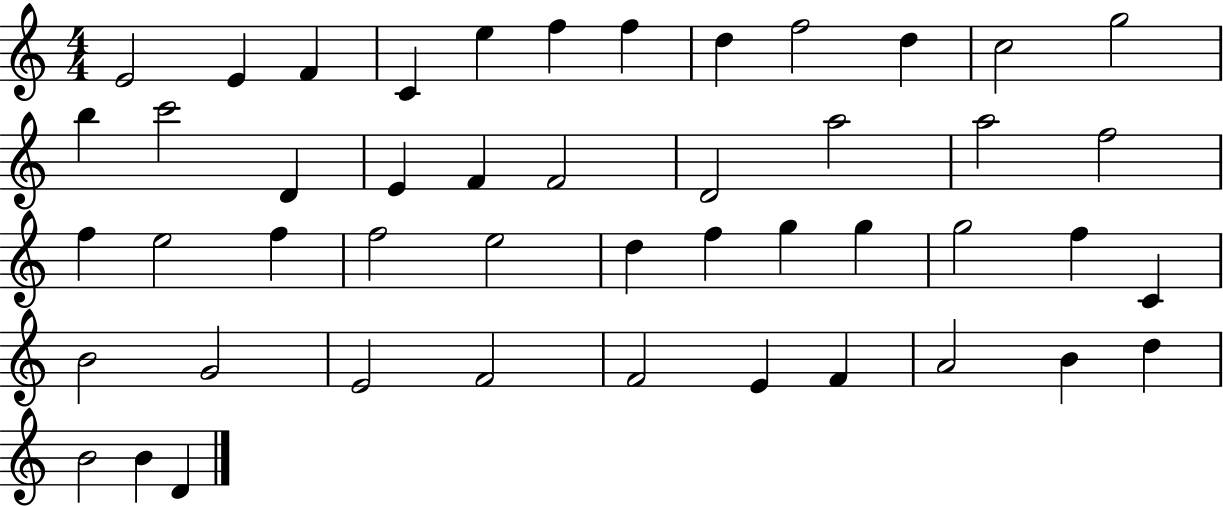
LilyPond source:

{
  \clef treble
  \numericTimeSignature
  \time 4/4
  \key c \major
  e'2 e'4 f'4 | c'4 e''4 f''4 f''4 | d''4 f''2 d''4 | c''2 g''2 | \break b''4 c'''2 d'4 | e'4 f'4 f'2 | d'2 a''2 | a''2 f''2 | \break f''4 e''2 f''4 | f''2 e''2 | d''4 f''4 g''4 g''4 | g''2 f''4 c'4 | \break b'2 g'2 | e'2 f'2 | f'2 e'4 f'4 | a'2 b'4 d''4 | \break b'2 b'4 d'4 | \bar "|."
}